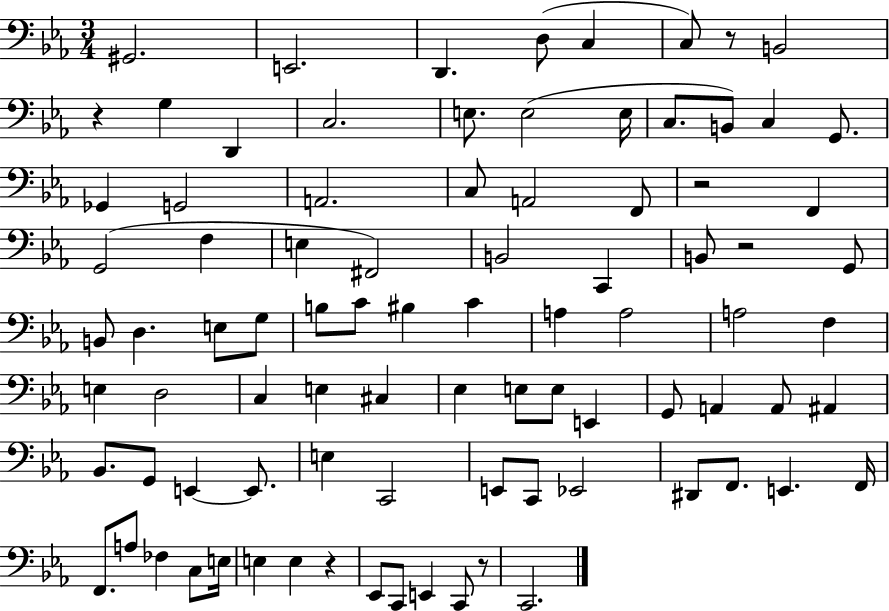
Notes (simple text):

G#2/h. E2/h. D2/q. D3/e C3/q C3/e R/e B2/h R/q G3/q D2/q C3/h. E3/e. E3/h E3/s C3/e. B2/e C3/q G2/e. Gb2/q G2/h A2/h. C3/e A2/h F2/e R/h F2/q G2/h F3/q E3/q F#2/h B2/h C2/q B2/e R/h G2/e B2/e D3/q. E3/e G3/e B3/e C4/e B#3/q C4/q A3/q A3/h A3/h F3/q E3/q D3/h C3/q E3/q C#3/q Eb3/q E3/e E3/e E2/q G2/e A2/q A2/e A#2/q Bb2/e. G2/e E2/q E2/e. E3/q C2/h E2/e C2/e Eb2/h D#2/e F2/e. E2/q. F2/s F2/e. A3/e Fb3/q C3/e E3/s E3/q E3/q R/q Eb2/e C2/e E2/q C2/e R/e C2/h.